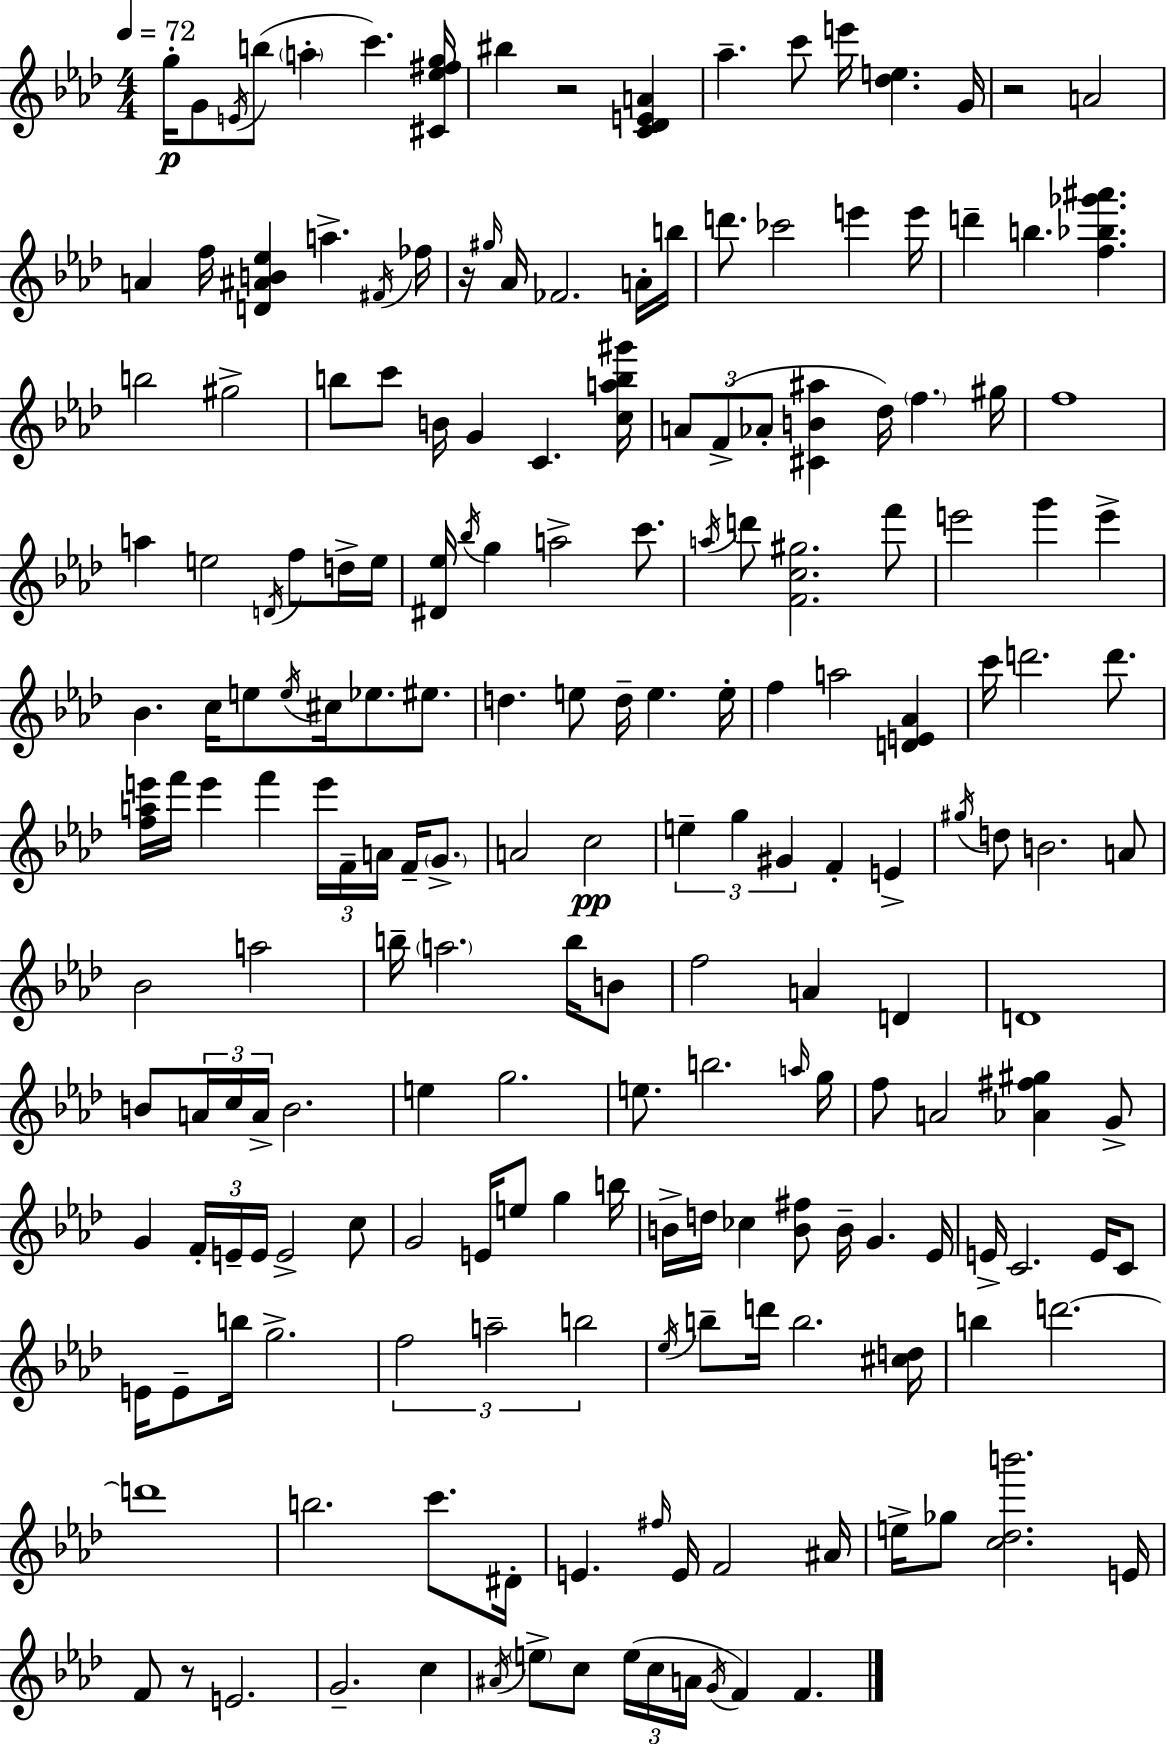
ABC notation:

X:1
T:
M:4/4
L:1/8
Q:1/4=72
K:Fm
!p!.g/2 G {/=E/2} (=b .=a2 c'3) [^C_e^fg]/2 | ^b2 z4 [CD=E=A]2 | !tenuto!a3 c' =e'/2 [d=e]3 G/2 | z4 =A4 |
=A2 f/2 [=D^A=Be]2 !accent!=a3 {/^F/2} _f/2 | z/2 {^g/2} A/2 _F6 .=A/2 =b/2 | =d'3/2 _c'4 =e'2 =e'/2 | !tenuto!=d'2 =b3 [f_b_g'^a']3 |
=b4 !accent!^g4 | =b c' =B/2 G2 C3 [c=a=b^g']/2 | (3=A (!accent!F ._A [^C=B^a]2 d/2) f3 ^g/2 | f8 |
=a2 =e4 {/=D/2} f !accent!=d/2 =e/2 | [^De]/2 {/b/2} g2 !accent!=a4 c'3/2 | {/=a/2} =d' [Fc^g]6 f' | =e'4 g'2 !accent!=e'2 |
B3 c/2 =e {/=e/2} ^c/2 _e3/2 ^e3/2 | =d3 =e !tenuto!=d/2 =e3 .=e/2 | f2 =a4 [=D=E_A]2 | c'/2 =d'6 =d'3/2 |
[f=a=e']/2 f'/2 =e'2 f'2 (3=e'/2 !tenuto!F/2 =A/2 !tenuto!F/2 !accent!G3/2 | =A4 !pp!c4 | (3!tenuto!=e2 g2 ^G2 .F2 !accent!=E2 | {/^g/2} =d =B6 =A |
B4 =a4 | !tenuto!=b/2 =a6 =b/2 =B | f4 =A2 =D2 | =D8 |
=B (3=A/2 c/2 !accent!=A/2 =B6 | =e2 g6 | =e3/2 =b6 {=a/2} g/2 | f =A4 [_A^f^g]2 !accent!=G |
G2 (3.F/2 !tenuto!=E/2 =E/2 !accent!=E4 c | G4 =E/2 =e g2 =b/2 | !accent!=B/2 =d/2 _c2 [=B^f] !tenuto!=B/2 G3 E/2 | !accent!=E/2 C6 =E/2 C |
=E/2 !tenuto!=E =b/2 !accent!g6 | (3f4 !tenuto!=a4 =b4 | {/e/2} !tenuto!=b =d'/2 =b6 [^c=d]/2 | =b2 =d'6- |
=d'8 | =b6 c'3/2 .^D/2 | =E3 {^f/2} =E/2 =F4 ^A/2 | !accent!=e/2 _g [cd=b']6 =E/2 |
F z =E6 | !tenuto!G6 c2 | {/^A/2} !accent!=e c (3(=e/2 c/2 =A/2 {/G/2} F2) F3 |]